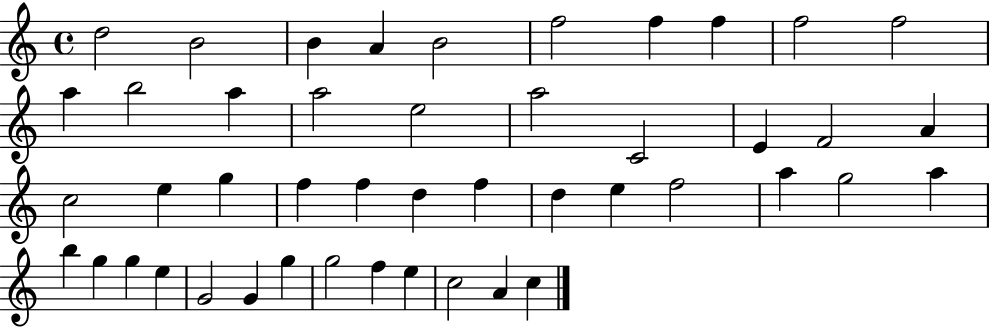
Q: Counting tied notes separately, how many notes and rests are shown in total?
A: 46